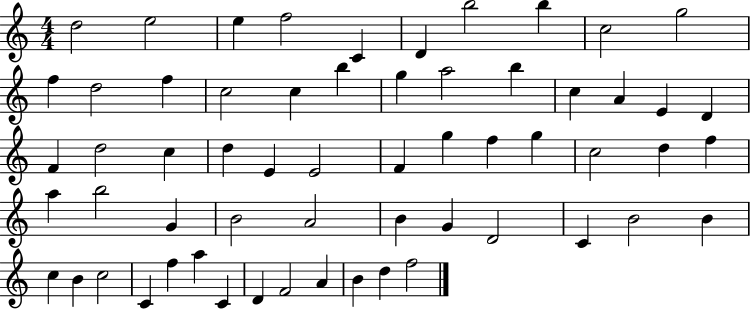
X:1
T:
M:4/4
L:1/8
K:C
d4 e4 | e2 f4 C2 | D2 b4 b2 | c4 g4 |
f2 d4 f2 | c4 c2 b2 | g2 a4 b2 | c2 A2 E2 D2 |
F2 d4 c2 | d2 E2 E4 | F2 g2 f2 g2 | c4 d2 f2 |
a2 b4 G2 | B4 A4 | B2 G2 D4 | C2 B4 B2 |
c2 B2 c4 | C2 f2 a2 C2 | D2 F4 A2 | B2 d2 f4 |]